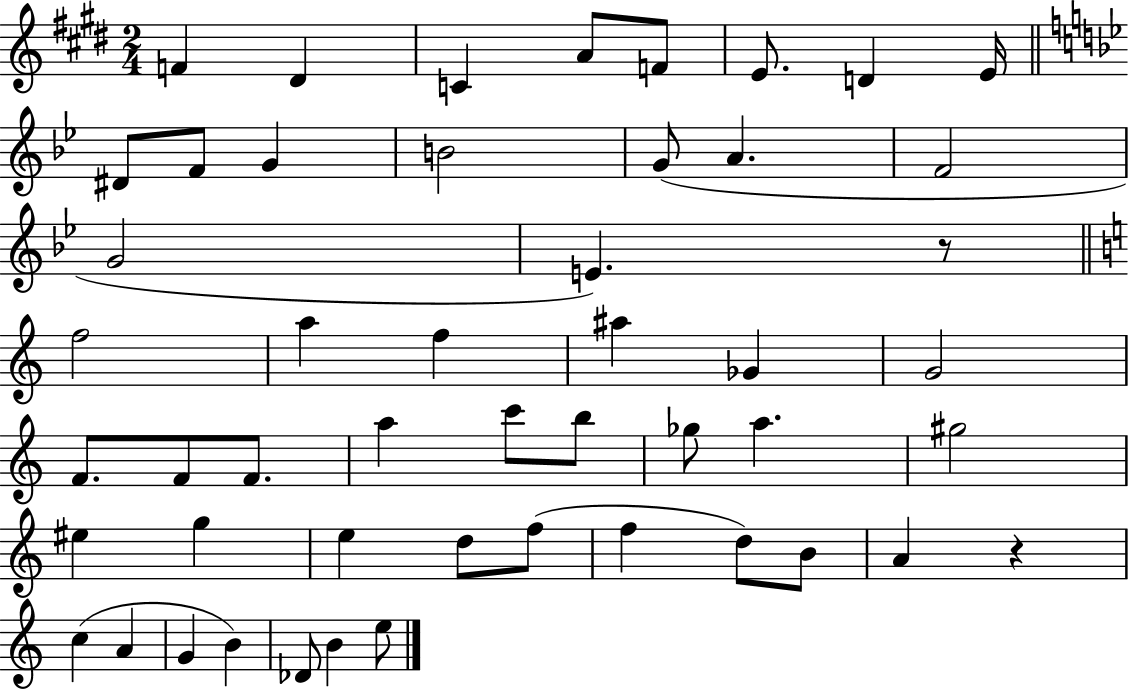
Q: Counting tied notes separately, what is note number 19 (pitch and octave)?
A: A5